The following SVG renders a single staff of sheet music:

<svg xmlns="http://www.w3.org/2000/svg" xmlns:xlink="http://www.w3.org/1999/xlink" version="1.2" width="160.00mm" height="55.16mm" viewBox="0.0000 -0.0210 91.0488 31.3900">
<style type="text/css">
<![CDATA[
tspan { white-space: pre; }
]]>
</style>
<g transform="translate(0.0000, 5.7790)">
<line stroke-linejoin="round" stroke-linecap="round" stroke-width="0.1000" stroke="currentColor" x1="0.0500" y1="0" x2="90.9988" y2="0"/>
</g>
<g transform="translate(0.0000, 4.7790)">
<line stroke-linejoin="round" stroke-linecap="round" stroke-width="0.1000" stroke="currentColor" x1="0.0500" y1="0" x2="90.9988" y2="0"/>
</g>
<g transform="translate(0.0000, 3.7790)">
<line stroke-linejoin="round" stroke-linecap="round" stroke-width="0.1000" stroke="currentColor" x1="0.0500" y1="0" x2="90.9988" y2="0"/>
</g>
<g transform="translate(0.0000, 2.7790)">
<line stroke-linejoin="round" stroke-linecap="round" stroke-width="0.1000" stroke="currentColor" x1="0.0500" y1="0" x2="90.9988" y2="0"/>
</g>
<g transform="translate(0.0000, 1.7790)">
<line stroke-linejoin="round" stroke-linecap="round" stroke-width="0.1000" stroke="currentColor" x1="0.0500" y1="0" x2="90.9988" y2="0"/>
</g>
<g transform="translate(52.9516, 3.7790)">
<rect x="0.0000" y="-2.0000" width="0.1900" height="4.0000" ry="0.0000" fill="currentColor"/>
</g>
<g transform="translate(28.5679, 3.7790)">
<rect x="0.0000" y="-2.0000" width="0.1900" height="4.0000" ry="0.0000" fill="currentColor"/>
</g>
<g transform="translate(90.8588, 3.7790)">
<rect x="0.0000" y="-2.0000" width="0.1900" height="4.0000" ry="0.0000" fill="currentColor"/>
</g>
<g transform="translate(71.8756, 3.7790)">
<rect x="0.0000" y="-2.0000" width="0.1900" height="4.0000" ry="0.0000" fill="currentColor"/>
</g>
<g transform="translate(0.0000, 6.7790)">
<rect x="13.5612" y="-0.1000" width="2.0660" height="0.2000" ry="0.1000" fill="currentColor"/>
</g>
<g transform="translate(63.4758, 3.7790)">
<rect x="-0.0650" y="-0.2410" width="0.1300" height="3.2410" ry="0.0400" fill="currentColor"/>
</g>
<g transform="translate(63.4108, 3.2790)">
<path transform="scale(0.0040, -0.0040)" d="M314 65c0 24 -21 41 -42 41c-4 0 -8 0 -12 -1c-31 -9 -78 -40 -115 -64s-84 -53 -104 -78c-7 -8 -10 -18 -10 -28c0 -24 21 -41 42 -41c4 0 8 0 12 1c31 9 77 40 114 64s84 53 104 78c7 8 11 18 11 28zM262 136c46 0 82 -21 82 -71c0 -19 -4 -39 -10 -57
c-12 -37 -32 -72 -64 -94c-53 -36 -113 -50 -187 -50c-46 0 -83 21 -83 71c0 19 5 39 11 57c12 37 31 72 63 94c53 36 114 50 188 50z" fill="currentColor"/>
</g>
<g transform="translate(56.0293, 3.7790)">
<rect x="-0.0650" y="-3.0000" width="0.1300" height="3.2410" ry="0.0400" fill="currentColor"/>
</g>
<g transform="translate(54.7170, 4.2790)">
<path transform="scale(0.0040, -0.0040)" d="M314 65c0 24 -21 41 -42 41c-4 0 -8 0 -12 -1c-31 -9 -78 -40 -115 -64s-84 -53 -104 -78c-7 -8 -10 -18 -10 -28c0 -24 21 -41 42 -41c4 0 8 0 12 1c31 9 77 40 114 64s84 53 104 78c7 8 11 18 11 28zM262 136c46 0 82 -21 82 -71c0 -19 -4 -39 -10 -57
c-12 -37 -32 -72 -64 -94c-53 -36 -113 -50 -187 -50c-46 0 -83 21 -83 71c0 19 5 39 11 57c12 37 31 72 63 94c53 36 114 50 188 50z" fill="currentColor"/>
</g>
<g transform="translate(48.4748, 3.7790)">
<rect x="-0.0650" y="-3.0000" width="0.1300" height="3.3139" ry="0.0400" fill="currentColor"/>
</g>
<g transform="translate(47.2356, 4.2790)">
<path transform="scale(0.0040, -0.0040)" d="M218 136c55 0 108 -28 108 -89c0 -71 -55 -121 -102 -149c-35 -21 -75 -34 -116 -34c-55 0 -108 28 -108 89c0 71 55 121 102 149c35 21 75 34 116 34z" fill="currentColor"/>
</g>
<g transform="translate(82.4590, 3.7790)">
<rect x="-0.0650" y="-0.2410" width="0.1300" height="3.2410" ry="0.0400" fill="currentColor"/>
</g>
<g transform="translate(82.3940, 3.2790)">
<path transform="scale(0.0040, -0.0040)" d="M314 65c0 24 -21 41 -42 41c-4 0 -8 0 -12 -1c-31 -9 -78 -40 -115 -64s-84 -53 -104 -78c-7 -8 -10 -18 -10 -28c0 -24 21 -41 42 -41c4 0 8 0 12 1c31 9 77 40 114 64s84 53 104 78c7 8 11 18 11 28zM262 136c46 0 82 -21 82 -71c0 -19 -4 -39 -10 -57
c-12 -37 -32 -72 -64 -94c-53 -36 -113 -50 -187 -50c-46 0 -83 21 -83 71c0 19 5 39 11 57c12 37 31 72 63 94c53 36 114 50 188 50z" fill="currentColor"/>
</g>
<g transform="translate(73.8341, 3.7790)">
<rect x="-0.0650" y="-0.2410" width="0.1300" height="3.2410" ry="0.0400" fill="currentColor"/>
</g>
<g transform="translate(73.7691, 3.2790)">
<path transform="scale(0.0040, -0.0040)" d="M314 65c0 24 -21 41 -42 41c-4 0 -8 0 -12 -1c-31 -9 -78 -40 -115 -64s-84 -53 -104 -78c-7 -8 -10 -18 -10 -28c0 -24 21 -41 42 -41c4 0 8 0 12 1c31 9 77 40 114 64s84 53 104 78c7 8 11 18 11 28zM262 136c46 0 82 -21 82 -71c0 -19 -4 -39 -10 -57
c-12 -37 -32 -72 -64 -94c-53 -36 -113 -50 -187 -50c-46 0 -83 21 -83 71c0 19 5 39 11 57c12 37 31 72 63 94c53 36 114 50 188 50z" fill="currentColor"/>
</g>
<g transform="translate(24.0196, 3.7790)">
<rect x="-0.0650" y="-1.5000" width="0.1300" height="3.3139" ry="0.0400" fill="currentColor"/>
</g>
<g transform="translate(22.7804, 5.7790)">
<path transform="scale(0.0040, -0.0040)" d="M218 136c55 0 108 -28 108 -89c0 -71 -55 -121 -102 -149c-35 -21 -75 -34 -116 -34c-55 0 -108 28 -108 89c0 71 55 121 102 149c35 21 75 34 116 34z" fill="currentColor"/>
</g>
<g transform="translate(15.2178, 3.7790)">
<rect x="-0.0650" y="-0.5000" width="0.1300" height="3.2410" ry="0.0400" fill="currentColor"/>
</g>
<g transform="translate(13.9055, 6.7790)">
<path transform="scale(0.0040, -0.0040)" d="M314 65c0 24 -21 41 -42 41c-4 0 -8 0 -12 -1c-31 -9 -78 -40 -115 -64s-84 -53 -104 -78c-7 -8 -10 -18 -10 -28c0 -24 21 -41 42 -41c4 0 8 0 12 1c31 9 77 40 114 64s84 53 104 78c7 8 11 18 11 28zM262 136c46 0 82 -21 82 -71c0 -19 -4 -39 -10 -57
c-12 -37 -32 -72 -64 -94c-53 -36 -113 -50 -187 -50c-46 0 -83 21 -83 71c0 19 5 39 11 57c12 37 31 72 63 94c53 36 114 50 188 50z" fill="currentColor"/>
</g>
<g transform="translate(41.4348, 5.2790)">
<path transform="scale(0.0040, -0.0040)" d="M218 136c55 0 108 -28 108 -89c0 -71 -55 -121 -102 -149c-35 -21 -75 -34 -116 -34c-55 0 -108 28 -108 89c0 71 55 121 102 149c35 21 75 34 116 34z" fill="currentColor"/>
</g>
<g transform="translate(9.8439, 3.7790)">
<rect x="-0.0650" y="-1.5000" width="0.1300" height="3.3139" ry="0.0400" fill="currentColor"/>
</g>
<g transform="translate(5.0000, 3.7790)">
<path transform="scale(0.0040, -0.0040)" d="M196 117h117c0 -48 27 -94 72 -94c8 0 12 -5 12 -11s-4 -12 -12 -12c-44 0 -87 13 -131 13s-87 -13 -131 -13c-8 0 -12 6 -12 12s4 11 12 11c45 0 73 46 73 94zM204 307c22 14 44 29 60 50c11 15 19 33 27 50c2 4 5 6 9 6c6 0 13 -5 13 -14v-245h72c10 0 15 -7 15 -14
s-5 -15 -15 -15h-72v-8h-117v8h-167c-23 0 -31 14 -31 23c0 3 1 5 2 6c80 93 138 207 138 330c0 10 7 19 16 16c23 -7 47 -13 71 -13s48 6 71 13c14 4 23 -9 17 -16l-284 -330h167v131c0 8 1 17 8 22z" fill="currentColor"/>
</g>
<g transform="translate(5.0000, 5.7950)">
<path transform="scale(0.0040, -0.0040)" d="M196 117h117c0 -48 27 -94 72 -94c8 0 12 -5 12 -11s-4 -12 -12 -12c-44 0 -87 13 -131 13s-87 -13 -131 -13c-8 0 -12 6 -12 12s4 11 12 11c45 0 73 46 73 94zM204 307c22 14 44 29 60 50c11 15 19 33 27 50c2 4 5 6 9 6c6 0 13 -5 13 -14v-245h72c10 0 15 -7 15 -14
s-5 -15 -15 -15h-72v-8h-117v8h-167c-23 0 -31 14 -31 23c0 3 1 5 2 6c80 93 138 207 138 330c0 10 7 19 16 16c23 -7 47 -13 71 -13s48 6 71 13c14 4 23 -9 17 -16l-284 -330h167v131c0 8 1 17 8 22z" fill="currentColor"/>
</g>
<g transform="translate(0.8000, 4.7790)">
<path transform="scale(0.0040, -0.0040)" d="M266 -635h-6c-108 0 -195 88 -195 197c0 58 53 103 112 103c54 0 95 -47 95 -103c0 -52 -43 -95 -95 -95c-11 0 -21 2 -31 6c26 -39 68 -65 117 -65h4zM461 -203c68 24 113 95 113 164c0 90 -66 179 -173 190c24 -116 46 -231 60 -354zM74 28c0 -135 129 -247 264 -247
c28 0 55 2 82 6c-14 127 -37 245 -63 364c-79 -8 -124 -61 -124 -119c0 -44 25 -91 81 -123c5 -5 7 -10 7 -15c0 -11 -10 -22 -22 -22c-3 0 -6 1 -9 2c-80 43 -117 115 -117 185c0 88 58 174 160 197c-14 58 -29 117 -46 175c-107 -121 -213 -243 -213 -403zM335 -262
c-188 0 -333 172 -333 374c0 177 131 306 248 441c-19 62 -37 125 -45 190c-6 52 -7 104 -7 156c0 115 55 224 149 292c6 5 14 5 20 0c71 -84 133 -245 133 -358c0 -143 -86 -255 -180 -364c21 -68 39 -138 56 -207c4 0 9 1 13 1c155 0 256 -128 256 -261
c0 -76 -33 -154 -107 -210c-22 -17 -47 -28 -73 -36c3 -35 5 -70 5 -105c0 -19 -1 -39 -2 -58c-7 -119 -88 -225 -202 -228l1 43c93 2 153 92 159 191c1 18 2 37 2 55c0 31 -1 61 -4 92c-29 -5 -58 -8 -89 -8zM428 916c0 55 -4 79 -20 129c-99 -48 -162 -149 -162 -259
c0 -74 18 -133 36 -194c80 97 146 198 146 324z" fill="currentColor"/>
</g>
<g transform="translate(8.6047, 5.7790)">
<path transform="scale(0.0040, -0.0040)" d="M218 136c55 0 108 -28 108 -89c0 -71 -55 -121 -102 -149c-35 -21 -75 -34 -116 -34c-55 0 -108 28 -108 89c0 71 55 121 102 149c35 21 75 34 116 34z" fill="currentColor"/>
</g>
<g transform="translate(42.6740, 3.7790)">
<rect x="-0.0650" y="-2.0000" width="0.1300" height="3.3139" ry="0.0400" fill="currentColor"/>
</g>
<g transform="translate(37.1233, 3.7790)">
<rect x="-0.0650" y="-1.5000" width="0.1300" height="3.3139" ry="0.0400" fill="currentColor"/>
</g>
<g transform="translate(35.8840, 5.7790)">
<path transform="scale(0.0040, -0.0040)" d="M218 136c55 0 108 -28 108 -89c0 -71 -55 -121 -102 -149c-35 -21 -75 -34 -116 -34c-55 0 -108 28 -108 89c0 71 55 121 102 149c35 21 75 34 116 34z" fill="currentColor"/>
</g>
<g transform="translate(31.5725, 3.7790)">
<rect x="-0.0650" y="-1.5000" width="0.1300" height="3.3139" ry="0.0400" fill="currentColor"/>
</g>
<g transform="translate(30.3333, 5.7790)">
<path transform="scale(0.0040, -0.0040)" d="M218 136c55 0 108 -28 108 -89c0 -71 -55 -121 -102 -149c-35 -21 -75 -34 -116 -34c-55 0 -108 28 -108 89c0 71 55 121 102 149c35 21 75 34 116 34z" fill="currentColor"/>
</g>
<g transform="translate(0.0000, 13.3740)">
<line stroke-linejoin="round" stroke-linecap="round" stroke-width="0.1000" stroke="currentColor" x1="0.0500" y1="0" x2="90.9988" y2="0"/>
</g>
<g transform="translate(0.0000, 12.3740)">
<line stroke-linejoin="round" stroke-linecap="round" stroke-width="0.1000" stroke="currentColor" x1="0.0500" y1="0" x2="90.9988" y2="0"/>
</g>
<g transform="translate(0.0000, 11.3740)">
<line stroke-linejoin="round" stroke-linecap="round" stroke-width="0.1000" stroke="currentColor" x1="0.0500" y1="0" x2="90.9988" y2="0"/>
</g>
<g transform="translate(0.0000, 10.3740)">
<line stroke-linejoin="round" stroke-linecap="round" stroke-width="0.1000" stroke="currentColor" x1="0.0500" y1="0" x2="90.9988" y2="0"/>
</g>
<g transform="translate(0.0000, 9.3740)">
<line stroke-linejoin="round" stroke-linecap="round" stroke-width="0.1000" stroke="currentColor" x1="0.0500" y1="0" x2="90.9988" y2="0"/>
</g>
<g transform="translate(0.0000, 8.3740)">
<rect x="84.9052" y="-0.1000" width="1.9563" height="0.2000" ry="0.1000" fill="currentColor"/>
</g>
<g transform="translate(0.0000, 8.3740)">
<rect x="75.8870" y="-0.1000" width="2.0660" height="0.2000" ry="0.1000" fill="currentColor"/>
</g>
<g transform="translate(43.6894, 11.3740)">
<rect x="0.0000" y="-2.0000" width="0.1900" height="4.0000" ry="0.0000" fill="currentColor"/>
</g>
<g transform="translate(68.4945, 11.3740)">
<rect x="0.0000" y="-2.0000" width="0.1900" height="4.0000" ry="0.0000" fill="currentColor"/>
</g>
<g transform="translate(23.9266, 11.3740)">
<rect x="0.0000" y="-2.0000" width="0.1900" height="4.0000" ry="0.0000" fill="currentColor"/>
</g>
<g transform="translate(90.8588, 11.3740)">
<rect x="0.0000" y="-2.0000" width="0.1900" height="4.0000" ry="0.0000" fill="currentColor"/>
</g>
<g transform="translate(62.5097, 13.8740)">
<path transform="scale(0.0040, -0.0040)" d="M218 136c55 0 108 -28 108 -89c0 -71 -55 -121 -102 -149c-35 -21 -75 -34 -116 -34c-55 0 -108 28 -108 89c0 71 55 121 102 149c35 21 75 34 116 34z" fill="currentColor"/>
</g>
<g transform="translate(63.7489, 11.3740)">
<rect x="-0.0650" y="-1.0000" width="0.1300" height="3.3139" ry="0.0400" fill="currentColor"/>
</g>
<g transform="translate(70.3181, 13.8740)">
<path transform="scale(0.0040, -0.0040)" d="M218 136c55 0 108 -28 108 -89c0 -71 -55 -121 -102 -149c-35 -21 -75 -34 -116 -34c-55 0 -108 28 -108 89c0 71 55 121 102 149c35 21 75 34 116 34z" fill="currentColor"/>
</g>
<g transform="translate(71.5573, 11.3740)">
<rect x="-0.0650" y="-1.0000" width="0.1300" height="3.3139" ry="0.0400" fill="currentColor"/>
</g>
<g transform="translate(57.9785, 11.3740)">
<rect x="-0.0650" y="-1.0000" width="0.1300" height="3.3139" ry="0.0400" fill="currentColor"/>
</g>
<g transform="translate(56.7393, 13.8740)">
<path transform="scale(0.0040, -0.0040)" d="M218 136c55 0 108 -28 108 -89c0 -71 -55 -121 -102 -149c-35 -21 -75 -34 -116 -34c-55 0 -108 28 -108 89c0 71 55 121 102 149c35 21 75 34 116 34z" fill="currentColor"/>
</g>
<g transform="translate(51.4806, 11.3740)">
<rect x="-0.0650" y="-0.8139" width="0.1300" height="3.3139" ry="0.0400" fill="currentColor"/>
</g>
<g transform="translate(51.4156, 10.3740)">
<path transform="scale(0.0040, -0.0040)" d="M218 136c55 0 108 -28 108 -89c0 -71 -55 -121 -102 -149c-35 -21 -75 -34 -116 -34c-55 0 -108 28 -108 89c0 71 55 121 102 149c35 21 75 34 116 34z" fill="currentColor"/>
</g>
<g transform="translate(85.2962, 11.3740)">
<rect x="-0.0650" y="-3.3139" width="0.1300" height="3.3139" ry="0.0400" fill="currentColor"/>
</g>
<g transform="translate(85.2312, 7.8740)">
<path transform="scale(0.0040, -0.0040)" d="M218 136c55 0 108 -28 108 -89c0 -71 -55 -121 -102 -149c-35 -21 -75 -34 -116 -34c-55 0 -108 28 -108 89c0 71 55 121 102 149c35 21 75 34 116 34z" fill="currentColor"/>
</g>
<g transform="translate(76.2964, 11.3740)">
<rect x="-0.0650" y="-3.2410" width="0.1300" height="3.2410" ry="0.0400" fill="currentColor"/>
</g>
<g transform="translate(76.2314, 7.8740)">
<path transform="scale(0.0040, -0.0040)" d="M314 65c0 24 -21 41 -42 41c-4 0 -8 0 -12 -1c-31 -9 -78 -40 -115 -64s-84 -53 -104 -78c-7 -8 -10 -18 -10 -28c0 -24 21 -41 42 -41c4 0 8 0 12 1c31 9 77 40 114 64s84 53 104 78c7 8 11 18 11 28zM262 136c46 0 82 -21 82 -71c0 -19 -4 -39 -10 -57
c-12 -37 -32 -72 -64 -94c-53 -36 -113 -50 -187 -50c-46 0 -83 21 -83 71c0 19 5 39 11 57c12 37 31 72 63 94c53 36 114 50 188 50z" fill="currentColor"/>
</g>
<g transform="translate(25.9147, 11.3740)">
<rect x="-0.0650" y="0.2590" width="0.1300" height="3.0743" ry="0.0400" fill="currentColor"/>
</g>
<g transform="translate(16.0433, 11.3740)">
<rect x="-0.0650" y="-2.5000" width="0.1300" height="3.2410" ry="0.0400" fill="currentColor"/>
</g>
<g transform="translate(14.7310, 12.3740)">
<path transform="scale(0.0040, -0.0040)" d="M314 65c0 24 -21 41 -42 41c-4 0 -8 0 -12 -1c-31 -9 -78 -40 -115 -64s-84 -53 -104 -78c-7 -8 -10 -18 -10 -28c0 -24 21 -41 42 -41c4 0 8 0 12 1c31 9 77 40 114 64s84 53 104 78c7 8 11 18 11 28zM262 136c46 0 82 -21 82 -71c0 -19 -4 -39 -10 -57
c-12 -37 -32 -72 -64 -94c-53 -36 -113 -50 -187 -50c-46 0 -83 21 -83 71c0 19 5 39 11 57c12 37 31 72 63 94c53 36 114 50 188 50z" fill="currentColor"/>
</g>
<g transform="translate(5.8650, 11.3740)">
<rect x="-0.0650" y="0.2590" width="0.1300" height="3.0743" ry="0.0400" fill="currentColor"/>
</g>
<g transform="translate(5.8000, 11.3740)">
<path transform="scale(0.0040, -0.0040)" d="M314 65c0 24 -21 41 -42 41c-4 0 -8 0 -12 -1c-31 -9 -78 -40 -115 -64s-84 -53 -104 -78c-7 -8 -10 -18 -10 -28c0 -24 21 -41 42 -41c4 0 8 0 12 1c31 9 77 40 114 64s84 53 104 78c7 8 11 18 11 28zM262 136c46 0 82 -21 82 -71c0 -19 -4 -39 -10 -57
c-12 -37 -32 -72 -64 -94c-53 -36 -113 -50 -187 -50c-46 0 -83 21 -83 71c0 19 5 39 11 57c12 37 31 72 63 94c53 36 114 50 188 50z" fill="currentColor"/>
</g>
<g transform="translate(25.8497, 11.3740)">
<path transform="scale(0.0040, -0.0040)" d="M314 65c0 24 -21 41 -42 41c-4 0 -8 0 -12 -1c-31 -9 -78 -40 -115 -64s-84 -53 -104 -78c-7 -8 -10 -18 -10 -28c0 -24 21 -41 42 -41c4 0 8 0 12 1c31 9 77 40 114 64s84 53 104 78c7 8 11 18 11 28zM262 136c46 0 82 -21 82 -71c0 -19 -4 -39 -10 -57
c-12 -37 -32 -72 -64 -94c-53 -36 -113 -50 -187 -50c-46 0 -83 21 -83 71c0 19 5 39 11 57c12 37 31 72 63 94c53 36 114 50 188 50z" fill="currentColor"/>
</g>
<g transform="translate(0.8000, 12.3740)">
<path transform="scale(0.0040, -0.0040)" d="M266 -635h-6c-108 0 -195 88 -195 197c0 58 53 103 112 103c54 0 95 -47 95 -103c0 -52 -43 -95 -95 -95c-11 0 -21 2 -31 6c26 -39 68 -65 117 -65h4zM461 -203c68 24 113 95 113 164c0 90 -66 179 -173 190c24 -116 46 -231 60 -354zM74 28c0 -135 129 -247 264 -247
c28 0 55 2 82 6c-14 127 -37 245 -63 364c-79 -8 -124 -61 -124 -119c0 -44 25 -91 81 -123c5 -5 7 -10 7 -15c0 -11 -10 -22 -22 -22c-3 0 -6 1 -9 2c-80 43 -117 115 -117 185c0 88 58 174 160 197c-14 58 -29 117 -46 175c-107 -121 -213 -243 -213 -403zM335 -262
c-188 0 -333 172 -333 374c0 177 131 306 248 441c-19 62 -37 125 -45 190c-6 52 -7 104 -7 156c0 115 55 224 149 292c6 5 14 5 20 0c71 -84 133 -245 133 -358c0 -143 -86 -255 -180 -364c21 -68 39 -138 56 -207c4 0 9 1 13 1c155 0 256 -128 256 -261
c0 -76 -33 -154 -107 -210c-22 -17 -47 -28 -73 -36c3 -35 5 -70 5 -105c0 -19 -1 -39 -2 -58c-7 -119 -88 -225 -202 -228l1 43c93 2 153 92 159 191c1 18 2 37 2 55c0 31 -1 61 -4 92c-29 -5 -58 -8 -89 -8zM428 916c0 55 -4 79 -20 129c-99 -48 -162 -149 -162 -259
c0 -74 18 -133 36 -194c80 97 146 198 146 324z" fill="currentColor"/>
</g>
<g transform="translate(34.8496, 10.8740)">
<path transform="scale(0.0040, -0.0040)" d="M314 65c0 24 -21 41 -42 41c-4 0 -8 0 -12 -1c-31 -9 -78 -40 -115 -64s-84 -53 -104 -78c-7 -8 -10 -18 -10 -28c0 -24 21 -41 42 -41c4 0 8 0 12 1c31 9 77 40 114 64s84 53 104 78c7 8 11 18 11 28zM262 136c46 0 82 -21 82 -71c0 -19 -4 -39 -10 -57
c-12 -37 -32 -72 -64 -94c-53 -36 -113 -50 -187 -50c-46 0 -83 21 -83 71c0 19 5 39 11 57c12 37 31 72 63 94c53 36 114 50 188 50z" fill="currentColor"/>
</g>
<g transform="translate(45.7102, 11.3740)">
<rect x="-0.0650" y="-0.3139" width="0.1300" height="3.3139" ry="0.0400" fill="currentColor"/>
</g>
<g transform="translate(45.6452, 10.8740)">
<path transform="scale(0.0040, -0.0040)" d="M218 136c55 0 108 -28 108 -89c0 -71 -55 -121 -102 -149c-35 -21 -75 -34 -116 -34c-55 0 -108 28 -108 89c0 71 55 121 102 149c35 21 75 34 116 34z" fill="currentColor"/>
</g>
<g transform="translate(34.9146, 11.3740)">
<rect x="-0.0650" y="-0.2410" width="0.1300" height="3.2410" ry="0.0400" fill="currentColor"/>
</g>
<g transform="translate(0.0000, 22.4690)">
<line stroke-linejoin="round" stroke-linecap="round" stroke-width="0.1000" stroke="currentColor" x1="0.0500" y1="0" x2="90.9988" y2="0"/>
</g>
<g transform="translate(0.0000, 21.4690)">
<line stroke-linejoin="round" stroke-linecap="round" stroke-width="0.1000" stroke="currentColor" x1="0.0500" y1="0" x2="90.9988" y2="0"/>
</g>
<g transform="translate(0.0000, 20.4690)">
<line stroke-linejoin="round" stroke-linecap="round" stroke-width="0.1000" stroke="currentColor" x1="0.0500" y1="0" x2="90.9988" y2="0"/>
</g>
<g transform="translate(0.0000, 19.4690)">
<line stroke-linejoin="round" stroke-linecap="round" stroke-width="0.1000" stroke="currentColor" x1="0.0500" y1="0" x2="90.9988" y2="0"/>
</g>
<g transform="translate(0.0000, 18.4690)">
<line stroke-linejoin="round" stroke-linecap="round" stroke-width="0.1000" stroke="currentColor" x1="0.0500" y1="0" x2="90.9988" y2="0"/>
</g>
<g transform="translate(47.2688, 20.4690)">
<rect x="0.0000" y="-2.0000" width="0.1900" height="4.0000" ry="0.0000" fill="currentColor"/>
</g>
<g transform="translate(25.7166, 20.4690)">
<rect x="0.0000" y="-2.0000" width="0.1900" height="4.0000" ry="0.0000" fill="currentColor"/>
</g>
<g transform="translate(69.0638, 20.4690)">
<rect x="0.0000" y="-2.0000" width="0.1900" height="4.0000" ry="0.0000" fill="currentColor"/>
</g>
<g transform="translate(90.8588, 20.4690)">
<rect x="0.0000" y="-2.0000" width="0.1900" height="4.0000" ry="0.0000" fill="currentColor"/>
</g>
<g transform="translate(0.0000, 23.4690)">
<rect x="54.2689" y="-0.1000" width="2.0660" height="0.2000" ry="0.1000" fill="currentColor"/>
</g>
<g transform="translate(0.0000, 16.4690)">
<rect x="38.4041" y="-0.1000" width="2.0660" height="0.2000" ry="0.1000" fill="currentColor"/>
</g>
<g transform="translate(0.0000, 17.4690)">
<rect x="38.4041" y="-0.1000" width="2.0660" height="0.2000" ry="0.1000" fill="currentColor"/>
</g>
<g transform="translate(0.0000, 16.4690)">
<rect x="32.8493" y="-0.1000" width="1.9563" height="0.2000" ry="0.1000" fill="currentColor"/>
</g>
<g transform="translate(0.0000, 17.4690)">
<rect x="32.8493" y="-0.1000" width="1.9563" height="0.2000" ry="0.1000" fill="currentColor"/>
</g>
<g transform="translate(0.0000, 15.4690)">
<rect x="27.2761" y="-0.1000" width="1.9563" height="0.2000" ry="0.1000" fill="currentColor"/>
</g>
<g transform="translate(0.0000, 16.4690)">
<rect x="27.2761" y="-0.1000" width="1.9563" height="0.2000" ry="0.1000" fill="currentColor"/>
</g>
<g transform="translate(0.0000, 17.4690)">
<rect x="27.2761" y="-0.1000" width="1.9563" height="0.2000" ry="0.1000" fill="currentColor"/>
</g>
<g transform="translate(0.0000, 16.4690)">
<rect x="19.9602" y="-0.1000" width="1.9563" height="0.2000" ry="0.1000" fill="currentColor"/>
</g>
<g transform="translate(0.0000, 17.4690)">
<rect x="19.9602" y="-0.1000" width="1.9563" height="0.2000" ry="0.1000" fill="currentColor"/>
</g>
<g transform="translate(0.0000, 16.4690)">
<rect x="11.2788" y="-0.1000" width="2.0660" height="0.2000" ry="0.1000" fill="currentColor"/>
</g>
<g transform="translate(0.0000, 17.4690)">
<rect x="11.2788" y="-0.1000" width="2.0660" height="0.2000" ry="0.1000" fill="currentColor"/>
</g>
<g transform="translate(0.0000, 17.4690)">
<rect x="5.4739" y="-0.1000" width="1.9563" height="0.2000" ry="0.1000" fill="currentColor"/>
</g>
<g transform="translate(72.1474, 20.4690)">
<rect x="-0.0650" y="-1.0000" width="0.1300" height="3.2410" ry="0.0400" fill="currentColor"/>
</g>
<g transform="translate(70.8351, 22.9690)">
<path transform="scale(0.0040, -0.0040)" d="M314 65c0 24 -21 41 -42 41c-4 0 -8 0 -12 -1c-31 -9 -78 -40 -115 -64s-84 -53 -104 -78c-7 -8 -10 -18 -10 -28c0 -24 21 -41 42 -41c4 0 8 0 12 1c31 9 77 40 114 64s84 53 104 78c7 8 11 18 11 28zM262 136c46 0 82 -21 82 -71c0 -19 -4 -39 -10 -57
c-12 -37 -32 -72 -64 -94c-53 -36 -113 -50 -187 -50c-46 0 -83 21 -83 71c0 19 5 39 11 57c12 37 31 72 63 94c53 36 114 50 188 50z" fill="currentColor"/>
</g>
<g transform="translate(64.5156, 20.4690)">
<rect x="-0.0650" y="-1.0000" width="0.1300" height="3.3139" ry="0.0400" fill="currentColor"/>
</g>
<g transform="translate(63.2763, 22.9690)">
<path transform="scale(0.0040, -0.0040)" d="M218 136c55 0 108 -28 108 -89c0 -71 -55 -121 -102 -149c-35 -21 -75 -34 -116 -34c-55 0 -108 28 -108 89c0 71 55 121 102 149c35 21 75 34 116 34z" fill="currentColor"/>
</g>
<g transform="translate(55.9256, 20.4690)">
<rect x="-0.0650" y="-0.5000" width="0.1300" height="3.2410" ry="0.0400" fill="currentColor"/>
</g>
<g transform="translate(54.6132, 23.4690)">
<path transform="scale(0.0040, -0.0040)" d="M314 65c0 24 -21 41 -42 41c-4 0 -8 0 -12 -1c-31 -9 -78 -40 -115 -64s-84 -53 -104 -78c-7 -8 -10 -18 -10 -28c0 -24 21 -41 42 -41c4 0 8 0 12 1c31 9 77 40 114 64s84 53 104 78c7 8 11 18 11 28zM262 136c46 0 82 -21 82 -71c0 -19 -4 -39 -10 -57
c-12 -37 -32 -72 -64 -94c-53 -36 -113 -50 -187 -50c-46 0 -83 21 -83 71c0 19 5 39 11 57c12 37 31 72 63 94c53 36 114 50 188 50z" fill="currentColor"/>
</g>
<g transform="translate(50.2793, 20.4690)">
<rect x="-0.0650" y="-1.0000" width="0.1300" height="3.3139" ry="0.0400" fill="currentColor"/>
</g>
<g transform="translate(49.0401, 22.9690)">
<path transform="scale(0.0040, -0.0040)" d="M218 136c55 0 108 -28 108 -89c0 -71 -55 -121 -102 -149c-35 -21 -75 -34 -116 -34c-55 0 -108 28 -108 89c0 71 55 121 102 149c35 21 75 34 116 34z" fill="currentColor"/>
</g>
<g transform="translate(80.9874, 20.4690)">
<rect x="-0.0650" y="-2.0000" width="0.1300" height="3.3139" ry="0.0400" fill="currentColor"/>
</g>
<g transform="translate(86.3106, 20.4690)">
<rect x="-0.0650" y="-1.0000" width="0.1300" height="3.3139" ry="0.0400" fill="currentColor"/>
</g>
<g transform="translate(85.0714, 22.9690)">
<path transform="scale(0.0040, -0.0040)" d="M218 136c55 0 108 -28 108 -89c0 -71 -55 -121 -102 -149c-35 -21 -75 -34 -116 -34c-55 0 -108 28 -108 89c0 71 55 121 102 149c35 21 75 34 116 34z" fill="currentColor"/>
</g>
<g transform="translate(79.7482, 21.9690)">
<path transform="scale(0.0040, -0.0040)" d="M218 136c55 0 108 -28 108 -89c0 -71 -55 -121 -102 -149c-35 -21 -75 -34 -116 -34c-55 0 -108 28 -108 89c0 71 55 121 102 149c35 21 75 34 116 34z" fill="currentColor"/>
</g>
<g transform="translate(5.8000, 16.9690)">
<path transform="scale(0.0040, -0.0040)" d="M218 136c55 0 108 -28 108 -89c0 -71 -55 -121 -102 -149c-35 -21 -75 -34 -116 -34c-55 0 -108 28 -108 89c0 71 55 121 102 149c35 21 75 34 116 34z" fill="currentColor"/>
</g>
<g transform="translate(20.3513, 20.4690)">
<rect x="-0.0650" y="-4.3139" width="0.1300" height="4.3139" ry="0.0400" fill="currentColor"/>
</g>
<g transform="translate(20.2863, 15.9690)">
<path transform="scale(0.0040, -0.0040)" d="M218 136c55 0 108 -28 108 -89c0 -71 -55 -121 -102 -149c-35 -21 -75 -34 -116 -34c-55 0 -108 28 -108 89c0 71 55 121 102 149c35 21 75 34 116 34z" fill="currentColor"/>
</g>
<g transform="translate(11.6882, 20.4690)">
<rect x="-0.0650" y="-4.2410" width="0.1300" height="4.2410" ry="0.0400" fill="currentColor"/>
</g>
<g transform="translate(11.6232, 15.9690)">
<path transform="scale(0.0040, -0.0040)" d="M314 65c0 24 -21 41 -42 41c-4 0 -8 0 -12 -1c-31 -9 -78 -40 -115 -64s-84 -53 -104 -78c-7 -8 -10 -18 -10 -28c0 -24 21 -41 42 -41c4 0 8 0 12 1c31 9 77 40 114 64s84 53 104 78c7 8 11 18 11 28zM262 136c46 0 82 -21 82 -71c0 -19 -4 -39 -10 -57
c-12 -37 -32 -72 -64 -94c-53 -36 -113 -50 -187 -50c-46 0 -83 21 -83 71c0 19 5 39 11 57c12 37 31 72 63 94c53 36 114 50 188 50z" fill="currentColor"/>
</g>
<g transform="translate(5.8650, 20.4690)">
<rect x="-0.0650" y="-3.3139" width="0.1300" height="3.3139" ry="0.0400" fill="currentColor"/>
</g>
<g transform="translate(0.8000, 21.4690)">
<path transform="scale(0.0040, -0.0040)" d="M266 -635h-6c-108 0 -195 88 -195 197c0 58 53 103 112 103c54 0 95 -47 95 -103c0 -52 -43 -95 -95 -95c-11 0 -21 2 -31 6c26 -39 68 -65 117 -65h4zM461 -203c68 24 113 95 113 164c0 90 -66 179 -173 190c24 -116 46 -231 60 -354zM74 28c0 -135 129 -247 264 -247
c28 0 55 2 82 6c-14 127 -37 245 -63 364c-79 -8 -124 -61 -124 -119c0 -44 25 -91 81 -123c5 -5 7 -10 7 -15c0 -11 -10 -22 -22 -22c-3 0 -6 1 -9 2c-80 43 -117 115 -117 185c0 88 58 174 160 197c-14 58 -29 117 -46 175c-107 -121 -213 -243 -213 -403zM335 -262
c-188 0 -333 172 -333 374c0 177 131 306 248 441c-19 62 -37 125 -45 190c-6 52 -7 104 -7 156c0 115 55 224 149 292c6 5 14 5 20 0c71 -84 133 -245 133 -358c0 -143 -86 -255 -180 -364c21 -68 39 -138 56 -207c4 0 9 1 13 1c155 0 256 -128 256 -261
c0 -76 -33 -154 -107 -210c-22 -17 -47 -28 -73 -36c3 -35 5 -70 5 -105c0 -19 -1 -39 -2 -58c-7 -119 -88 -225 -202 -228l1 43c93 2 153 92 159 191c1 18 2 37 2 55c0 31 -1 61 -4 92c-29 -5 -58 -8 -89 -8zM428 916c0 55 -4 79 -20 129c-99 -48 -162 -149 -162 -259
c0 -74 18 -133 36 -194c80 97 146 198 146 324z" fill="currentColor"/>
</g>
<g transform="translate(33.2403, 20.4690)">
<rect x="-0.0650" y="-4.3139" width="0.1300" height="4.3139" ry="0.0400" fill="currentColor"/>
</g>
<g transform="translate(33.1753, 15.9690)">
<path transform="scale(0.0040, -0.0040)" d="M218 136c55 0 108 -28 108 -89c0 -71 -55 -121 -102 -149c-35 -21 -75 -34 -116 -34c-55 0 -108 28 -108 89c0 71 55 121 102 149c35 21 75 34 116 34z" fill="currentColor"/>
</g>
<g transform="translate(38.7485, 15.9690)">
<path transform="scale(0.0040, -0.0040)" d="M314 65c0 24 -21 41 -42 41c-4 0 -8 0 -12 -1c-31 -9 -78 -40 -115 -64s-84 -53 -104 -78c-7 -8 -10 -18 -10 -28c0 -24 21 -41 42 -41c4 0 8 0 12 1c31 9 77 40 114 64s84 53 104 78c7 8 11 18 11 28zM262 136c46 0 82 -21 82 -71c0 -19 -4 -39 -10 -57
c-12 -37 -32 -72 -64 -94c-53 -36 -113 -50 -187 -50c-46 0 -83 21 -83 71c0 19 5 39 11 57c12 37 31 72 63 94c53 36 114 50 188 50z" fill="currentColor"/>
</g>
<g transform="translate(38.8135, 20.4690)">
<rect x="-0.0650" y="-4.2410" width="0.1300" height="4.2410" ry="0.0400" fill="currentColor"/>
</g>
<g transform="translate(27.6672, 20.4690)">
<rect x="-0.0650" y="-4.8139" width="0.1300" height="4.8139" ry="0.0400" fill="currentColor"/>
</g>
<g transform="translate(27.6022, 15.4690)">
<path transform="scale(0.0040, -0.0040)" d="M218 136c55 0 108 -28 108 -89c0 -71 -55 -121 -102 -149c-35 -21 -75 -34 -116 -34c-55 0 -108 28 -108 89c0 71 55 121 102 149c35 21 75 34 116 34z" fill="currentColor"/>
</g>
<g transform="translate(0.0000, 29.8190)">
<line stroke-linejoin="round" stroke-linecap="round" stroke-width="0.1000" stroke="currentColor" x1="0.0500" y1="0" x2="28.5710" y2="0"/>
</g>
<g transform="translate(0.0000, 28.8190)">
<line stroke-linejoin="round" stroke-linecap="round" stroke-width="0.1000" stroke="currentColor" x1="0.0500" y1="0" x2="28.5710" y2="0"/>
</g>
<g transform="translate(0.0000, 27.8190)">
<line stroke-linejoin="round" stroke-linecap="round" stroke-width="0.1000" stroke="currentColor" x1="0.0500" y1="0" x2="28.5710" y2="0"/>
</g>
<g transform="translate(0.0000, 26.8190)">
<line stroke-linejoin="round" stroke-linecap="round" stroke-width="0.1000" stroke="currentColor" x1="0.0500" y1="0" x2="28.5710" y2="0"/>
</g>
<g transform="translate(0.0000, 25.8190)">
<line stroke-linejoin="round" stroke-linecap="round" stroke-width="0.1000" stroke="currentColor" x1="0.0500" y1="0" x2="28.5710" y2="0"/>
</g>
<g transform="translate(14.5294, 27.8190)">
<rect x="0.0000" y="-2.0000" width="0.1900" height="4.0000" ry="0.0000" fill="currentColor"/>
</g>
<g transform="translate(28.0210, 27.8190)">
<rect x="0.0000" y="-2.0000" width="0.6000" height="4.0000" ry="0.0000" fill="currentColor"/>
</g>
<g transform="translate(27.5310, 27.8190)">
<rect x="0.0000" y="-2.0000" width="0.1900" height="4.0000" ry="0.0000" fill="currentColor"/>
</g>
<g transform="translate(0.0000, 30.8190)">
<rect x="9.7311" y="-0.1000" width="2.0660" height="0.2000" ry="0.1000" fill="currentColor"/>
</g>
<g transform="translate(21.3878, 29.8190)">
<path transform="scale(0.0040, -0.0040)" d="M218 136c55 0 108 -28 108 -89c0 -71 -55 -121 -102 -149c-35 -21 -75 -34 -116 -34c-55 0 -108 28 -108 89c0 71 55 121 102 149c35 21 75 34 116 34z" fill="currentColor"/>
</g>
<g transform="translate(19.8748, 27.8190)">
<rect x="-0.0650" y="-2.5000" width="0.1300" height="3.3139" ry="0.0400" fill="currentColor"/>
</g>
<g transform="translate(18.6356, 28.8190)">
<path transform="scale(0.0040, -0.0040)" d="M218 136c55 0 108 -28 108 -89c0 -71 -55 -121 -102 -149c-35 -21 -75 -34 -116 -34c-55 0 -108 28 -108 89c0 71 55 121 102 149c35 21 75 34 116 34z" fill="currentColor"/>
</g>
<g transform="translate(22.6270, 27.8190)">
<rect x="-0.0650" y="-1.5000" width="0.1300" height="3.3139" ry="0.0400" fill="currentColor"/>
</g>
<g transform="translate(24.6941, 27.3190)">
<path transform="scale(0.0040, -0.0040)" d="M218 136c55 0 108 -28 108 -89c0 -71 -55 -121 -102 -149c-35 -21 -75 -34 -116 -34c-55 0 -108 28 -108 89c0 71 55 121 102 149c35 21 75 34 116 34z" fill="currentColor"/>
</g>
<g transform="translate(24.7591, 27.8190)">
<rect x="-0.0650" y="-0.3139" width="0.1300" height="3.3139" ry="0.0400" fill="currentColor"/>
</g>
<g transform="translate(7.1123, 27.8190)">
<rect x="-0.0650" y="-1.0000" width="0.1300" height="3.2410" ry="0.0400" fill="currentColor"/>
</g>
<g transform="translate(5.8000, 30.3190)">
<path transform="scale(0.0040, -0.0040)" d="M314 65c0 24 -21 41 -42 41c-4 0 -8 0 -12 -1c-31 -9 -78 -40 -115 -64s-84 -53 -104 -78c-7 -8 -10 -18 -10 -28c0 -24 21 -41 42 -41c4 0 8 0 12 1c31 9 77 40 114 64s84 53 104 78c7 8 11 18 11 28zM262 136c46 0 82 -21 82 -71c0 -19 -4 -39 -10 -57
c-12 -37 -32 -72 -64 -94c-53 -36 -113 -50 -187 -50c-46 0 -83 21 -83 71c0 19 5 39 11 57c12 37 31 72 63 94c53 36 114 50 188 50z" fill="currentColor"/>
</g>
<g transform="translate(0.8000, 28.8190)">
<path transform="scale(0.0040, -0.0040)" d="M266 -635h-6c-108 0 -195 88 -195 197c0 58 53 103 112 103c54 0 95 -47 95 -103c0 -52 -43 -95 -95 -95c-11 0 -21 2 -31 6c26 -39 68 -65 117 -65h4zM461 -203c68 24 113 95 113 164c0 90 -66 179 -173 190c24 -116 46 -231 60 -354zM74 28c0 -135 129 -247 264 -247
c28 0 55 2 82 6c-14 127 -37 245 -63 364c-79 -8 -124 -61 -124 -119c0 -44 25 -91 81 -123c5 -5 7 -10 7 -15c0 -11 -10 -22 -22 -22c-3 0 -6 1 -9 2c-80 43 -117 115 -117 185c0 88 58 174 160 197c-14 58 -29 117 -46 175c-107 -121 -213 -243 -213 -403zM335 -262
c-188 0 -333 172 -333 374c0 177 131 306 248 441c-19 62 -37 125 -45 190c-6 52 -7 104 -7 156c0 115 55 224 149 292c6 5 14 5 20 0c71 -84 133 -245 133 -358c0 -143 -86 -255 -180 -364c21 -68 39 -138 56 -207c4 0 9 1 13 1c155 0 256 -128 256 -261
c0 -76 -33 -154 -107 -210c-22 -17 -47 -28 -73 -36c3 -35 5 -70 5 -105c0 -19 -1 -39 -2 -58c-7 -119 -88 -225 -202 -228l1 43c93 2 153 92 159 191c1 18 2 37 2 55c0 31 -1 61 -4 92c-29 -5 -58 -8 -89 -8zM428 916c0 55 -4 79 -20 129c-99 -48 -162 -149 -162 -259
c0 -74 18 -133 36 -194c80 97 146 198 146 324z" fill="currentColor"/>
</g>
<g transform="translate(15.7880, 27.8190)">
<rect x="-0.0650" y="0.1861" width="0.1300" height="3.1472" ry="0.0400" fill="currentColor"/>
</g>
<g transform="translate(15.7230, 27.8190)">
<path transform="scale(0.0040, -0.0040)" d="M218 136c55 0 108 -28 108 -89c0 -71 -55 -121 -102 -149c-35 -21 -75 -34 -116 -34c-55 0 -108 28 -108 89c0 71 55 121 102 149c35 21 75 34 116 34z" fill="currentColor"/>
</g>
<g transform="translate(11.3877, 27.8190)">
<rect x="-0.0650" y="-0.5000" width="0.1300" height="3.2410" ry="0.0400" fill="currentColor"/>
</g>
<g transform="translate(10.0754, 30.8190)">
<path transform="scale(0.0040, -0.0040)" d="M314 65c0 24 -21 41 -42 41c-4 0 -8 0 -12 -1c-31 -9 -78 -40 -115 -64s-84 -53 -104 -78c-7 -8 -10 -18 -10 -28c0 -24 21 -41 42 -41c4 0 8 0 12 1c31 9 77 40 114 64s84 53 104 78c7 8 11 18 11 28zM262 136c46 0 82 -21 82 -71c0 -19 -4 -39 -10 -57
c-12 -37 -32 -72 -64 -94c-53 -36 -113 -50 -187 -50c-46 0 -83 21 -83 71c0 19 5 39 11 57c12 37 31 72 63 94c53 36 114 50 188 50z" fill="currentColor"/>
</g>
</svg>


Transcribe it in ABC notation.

X:1
T:
M:4/4
L:1/8
K:C
E2 C4 E2 | E2 E2 F2 A2 | A4 c4 | c4 c4 |
B4 G4 | B4 c4 | c2 d2 D2 D2 | D2 b4 b2 |
b2 d'4 d'2 | e'2 d'2 d'4 | D2 C4 D2 | D4 F2 D2 |
D4 C4 | B2 G2 E2 c2 |]